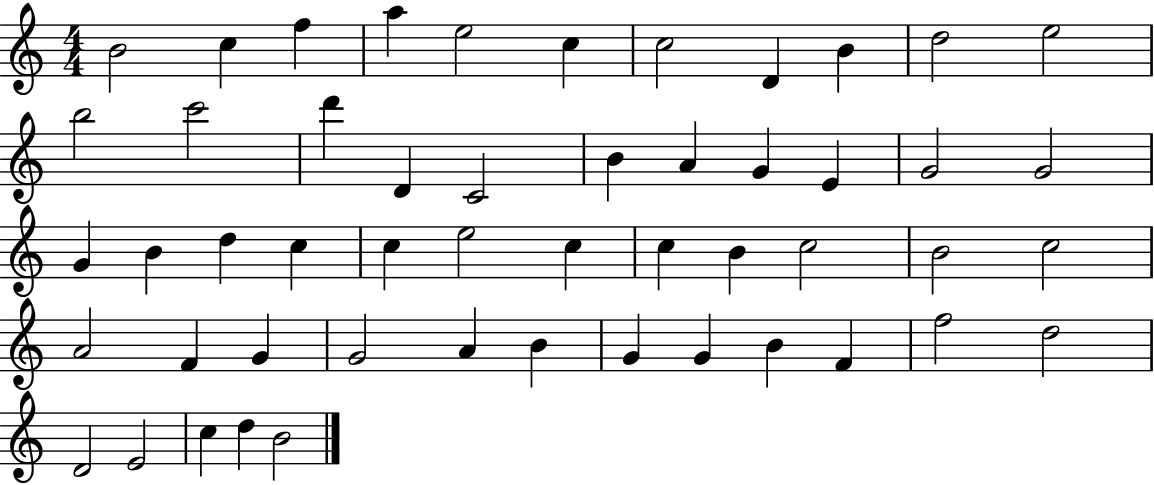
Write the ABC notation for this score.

X:1
T:
M:4/4
L:1/8
K:C
B4 c2 f2 | a2 e4 c2 | c4 D2 B2 | d4 e4 |
b4 c'4 | d'2 D2 C4 | B2 A2 G2 E2 | G4 G4 |
G2 B2 d2 c2 | c2 e4 c2 | c2 B2 c4 | B4 c4 |
A4 F2 G2 | G4 A2 B2 | G2 G2 B2 F2 | f4 d4 |
D4 E4 | c2 d2 B4 |]